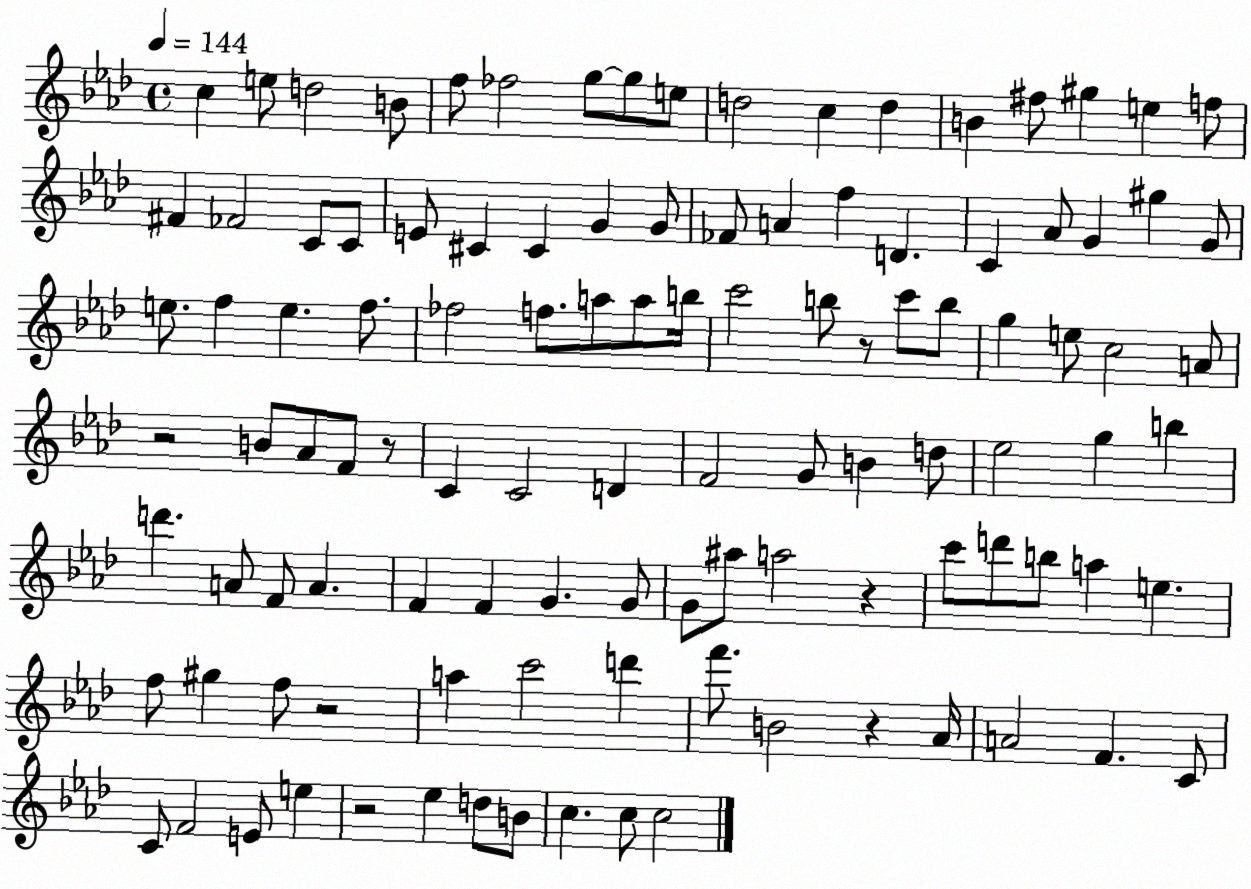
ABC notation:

X:1
T:
M:C
L:1/8
Q:1/4=144
K:Ab
c2 =e =d4 =B | f _f4 g- g =e | =d4 c2 =d2 | =B2 ^f ^g2 =e2 =f |
^F2 _F4 C C | =E ^C2 ^C2 G2 G | _F =A2 =f2 =D3 | C2 A G2 ^g2 =G |
=e3/2 f2 =e3 f3/2 | _f4 =f3/2 =a =a =b/2 | c'4 =b z c' =b | g2 =e c4 =A |
z4 =B A F z | C2 C4 =D2 | F4 G =B2 =d | e4 g2 =b2 |
=d'3 =A F =A3 | F2 F2 G3 G | G ^a =a4 z2 | c' =d' =b =a2 =e3 |
f ^g2 f z4 | =a2 c'4 =d'2 | f'3/2 =B4 z2 A/2 | =A4 F3 C |
C F4 =E =e2 | z4 e2 =d =B | c3 c c4 |]